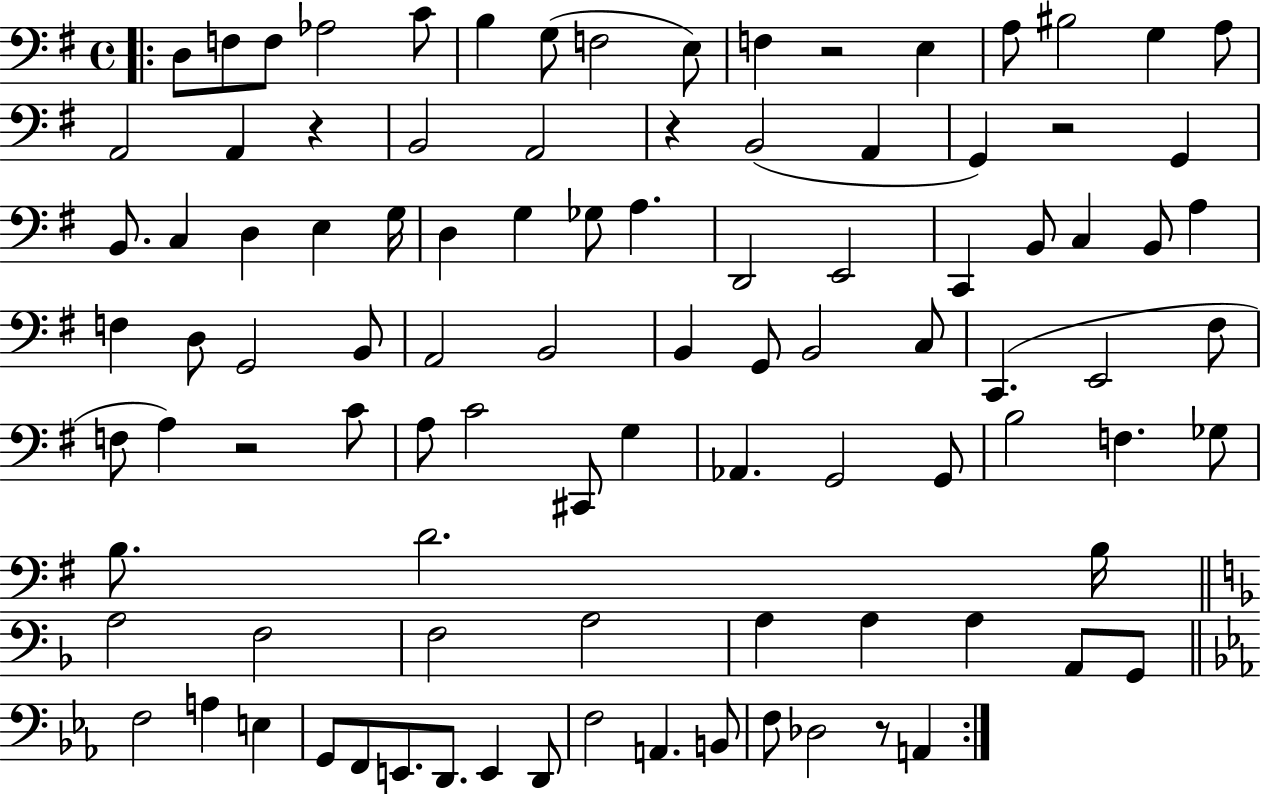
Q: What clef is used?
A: bass